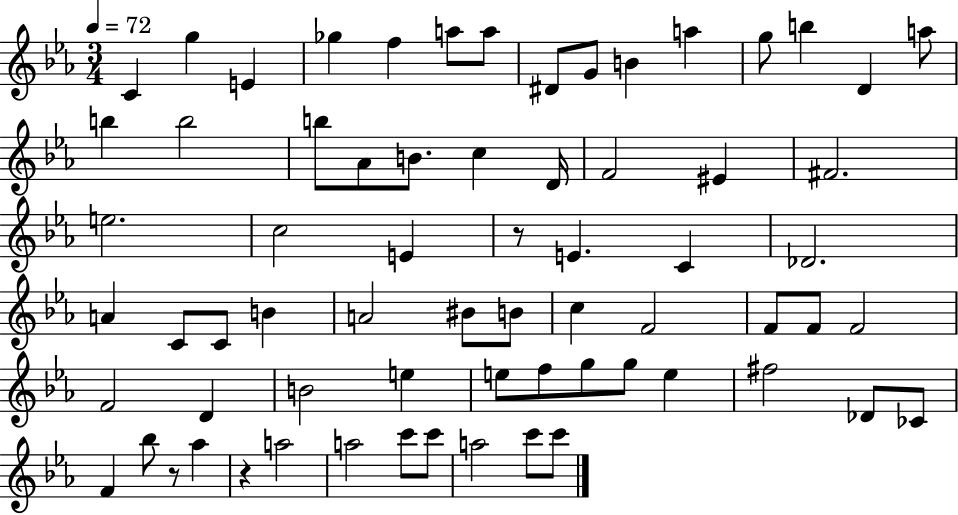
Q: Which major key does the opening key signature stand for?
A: Eb major